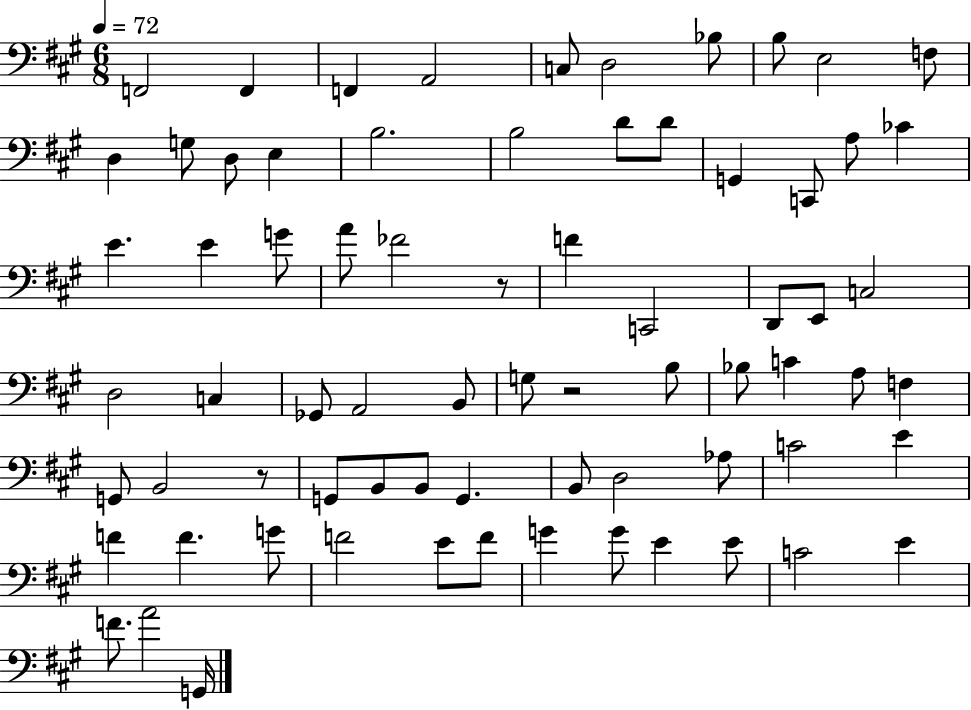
X:1
T:
M:6/8
L:1/8
Q:1/4=72
K:A clef=bass
=F,,4 =F,,2 | =F,,2 A,,4 | =C, D,4 _B, | B, E,4 =F, |
D,2 =G, D, E,2 | B,6 | B,4 D D | =G,,2 =C,, A, _C2 |
E3 E2 =G | A _F4 z | =F2 =C,,4 | D,, E,, =C,4 |
D,4 =C,2 | _G,, A,,4 B,, | =G, z4 B, | _B, =C2 A, =F,2 |
=G,, B,,4 z | =G,, B,, B,, =G,,3 | B,, D,4 _A, | =C4 E2 |
=F2 =F3 =G | =F4 E =F | =G2 =G E2 E | =C4 E2 |
=F3/2 A4 =G,,/2 |]